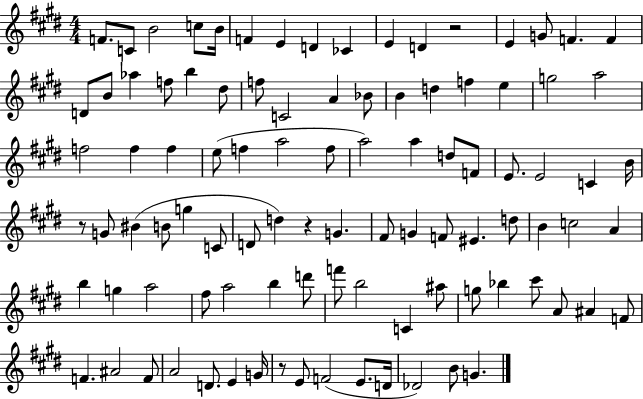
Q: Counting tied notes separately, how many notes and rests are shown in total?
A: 97